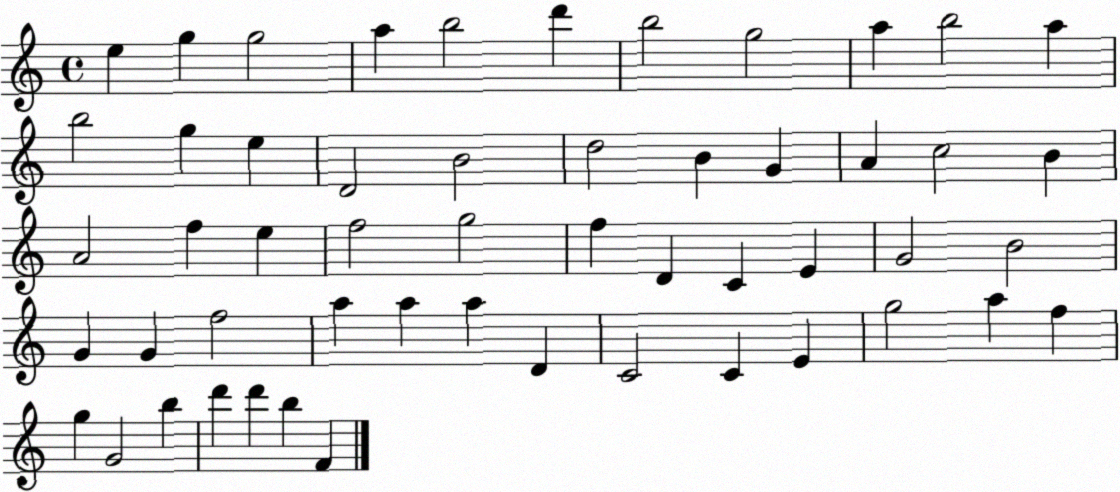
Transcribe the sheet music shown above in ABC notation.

X:1
T:
M:C
L:1/8
K:C
e2 g2 g4 | a2 b4 d'2 | b4 g4 | a2 b4 a2 |
b4 g2 e2 | D4 B4 | d4 B2 G2 | A2 c4 B2 |
A4 f2 e2 | f4 g4 | f2 D2 C2 E2 | G4 B4 |
G2 G2 f4 | a2 a2 a2 D2 | C4 C2 E2 | g4 a2 f2 |
g2 G4 b2 | d'2 d'2 b2 F2 |]